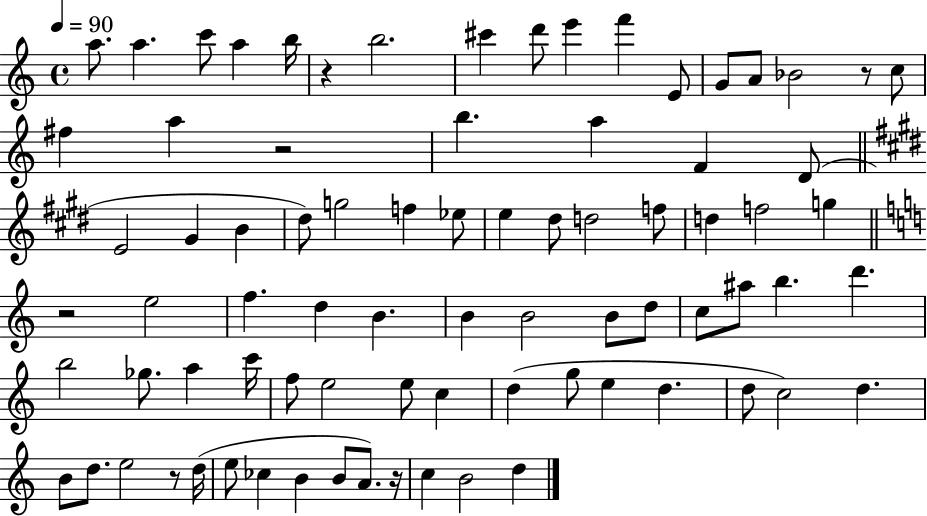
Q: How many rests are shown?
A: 6